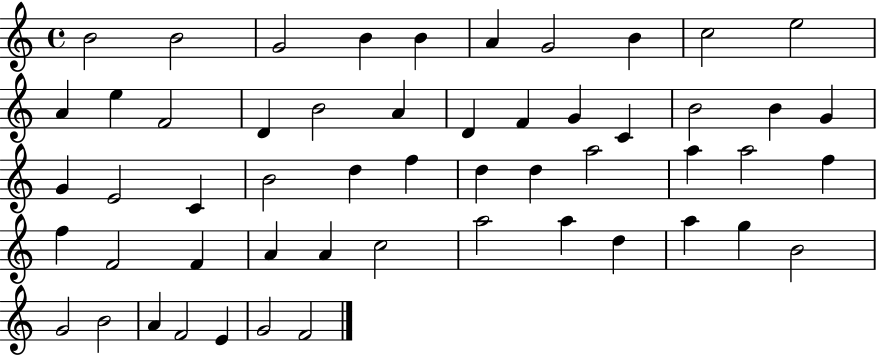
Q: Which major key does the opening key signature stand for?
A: C major